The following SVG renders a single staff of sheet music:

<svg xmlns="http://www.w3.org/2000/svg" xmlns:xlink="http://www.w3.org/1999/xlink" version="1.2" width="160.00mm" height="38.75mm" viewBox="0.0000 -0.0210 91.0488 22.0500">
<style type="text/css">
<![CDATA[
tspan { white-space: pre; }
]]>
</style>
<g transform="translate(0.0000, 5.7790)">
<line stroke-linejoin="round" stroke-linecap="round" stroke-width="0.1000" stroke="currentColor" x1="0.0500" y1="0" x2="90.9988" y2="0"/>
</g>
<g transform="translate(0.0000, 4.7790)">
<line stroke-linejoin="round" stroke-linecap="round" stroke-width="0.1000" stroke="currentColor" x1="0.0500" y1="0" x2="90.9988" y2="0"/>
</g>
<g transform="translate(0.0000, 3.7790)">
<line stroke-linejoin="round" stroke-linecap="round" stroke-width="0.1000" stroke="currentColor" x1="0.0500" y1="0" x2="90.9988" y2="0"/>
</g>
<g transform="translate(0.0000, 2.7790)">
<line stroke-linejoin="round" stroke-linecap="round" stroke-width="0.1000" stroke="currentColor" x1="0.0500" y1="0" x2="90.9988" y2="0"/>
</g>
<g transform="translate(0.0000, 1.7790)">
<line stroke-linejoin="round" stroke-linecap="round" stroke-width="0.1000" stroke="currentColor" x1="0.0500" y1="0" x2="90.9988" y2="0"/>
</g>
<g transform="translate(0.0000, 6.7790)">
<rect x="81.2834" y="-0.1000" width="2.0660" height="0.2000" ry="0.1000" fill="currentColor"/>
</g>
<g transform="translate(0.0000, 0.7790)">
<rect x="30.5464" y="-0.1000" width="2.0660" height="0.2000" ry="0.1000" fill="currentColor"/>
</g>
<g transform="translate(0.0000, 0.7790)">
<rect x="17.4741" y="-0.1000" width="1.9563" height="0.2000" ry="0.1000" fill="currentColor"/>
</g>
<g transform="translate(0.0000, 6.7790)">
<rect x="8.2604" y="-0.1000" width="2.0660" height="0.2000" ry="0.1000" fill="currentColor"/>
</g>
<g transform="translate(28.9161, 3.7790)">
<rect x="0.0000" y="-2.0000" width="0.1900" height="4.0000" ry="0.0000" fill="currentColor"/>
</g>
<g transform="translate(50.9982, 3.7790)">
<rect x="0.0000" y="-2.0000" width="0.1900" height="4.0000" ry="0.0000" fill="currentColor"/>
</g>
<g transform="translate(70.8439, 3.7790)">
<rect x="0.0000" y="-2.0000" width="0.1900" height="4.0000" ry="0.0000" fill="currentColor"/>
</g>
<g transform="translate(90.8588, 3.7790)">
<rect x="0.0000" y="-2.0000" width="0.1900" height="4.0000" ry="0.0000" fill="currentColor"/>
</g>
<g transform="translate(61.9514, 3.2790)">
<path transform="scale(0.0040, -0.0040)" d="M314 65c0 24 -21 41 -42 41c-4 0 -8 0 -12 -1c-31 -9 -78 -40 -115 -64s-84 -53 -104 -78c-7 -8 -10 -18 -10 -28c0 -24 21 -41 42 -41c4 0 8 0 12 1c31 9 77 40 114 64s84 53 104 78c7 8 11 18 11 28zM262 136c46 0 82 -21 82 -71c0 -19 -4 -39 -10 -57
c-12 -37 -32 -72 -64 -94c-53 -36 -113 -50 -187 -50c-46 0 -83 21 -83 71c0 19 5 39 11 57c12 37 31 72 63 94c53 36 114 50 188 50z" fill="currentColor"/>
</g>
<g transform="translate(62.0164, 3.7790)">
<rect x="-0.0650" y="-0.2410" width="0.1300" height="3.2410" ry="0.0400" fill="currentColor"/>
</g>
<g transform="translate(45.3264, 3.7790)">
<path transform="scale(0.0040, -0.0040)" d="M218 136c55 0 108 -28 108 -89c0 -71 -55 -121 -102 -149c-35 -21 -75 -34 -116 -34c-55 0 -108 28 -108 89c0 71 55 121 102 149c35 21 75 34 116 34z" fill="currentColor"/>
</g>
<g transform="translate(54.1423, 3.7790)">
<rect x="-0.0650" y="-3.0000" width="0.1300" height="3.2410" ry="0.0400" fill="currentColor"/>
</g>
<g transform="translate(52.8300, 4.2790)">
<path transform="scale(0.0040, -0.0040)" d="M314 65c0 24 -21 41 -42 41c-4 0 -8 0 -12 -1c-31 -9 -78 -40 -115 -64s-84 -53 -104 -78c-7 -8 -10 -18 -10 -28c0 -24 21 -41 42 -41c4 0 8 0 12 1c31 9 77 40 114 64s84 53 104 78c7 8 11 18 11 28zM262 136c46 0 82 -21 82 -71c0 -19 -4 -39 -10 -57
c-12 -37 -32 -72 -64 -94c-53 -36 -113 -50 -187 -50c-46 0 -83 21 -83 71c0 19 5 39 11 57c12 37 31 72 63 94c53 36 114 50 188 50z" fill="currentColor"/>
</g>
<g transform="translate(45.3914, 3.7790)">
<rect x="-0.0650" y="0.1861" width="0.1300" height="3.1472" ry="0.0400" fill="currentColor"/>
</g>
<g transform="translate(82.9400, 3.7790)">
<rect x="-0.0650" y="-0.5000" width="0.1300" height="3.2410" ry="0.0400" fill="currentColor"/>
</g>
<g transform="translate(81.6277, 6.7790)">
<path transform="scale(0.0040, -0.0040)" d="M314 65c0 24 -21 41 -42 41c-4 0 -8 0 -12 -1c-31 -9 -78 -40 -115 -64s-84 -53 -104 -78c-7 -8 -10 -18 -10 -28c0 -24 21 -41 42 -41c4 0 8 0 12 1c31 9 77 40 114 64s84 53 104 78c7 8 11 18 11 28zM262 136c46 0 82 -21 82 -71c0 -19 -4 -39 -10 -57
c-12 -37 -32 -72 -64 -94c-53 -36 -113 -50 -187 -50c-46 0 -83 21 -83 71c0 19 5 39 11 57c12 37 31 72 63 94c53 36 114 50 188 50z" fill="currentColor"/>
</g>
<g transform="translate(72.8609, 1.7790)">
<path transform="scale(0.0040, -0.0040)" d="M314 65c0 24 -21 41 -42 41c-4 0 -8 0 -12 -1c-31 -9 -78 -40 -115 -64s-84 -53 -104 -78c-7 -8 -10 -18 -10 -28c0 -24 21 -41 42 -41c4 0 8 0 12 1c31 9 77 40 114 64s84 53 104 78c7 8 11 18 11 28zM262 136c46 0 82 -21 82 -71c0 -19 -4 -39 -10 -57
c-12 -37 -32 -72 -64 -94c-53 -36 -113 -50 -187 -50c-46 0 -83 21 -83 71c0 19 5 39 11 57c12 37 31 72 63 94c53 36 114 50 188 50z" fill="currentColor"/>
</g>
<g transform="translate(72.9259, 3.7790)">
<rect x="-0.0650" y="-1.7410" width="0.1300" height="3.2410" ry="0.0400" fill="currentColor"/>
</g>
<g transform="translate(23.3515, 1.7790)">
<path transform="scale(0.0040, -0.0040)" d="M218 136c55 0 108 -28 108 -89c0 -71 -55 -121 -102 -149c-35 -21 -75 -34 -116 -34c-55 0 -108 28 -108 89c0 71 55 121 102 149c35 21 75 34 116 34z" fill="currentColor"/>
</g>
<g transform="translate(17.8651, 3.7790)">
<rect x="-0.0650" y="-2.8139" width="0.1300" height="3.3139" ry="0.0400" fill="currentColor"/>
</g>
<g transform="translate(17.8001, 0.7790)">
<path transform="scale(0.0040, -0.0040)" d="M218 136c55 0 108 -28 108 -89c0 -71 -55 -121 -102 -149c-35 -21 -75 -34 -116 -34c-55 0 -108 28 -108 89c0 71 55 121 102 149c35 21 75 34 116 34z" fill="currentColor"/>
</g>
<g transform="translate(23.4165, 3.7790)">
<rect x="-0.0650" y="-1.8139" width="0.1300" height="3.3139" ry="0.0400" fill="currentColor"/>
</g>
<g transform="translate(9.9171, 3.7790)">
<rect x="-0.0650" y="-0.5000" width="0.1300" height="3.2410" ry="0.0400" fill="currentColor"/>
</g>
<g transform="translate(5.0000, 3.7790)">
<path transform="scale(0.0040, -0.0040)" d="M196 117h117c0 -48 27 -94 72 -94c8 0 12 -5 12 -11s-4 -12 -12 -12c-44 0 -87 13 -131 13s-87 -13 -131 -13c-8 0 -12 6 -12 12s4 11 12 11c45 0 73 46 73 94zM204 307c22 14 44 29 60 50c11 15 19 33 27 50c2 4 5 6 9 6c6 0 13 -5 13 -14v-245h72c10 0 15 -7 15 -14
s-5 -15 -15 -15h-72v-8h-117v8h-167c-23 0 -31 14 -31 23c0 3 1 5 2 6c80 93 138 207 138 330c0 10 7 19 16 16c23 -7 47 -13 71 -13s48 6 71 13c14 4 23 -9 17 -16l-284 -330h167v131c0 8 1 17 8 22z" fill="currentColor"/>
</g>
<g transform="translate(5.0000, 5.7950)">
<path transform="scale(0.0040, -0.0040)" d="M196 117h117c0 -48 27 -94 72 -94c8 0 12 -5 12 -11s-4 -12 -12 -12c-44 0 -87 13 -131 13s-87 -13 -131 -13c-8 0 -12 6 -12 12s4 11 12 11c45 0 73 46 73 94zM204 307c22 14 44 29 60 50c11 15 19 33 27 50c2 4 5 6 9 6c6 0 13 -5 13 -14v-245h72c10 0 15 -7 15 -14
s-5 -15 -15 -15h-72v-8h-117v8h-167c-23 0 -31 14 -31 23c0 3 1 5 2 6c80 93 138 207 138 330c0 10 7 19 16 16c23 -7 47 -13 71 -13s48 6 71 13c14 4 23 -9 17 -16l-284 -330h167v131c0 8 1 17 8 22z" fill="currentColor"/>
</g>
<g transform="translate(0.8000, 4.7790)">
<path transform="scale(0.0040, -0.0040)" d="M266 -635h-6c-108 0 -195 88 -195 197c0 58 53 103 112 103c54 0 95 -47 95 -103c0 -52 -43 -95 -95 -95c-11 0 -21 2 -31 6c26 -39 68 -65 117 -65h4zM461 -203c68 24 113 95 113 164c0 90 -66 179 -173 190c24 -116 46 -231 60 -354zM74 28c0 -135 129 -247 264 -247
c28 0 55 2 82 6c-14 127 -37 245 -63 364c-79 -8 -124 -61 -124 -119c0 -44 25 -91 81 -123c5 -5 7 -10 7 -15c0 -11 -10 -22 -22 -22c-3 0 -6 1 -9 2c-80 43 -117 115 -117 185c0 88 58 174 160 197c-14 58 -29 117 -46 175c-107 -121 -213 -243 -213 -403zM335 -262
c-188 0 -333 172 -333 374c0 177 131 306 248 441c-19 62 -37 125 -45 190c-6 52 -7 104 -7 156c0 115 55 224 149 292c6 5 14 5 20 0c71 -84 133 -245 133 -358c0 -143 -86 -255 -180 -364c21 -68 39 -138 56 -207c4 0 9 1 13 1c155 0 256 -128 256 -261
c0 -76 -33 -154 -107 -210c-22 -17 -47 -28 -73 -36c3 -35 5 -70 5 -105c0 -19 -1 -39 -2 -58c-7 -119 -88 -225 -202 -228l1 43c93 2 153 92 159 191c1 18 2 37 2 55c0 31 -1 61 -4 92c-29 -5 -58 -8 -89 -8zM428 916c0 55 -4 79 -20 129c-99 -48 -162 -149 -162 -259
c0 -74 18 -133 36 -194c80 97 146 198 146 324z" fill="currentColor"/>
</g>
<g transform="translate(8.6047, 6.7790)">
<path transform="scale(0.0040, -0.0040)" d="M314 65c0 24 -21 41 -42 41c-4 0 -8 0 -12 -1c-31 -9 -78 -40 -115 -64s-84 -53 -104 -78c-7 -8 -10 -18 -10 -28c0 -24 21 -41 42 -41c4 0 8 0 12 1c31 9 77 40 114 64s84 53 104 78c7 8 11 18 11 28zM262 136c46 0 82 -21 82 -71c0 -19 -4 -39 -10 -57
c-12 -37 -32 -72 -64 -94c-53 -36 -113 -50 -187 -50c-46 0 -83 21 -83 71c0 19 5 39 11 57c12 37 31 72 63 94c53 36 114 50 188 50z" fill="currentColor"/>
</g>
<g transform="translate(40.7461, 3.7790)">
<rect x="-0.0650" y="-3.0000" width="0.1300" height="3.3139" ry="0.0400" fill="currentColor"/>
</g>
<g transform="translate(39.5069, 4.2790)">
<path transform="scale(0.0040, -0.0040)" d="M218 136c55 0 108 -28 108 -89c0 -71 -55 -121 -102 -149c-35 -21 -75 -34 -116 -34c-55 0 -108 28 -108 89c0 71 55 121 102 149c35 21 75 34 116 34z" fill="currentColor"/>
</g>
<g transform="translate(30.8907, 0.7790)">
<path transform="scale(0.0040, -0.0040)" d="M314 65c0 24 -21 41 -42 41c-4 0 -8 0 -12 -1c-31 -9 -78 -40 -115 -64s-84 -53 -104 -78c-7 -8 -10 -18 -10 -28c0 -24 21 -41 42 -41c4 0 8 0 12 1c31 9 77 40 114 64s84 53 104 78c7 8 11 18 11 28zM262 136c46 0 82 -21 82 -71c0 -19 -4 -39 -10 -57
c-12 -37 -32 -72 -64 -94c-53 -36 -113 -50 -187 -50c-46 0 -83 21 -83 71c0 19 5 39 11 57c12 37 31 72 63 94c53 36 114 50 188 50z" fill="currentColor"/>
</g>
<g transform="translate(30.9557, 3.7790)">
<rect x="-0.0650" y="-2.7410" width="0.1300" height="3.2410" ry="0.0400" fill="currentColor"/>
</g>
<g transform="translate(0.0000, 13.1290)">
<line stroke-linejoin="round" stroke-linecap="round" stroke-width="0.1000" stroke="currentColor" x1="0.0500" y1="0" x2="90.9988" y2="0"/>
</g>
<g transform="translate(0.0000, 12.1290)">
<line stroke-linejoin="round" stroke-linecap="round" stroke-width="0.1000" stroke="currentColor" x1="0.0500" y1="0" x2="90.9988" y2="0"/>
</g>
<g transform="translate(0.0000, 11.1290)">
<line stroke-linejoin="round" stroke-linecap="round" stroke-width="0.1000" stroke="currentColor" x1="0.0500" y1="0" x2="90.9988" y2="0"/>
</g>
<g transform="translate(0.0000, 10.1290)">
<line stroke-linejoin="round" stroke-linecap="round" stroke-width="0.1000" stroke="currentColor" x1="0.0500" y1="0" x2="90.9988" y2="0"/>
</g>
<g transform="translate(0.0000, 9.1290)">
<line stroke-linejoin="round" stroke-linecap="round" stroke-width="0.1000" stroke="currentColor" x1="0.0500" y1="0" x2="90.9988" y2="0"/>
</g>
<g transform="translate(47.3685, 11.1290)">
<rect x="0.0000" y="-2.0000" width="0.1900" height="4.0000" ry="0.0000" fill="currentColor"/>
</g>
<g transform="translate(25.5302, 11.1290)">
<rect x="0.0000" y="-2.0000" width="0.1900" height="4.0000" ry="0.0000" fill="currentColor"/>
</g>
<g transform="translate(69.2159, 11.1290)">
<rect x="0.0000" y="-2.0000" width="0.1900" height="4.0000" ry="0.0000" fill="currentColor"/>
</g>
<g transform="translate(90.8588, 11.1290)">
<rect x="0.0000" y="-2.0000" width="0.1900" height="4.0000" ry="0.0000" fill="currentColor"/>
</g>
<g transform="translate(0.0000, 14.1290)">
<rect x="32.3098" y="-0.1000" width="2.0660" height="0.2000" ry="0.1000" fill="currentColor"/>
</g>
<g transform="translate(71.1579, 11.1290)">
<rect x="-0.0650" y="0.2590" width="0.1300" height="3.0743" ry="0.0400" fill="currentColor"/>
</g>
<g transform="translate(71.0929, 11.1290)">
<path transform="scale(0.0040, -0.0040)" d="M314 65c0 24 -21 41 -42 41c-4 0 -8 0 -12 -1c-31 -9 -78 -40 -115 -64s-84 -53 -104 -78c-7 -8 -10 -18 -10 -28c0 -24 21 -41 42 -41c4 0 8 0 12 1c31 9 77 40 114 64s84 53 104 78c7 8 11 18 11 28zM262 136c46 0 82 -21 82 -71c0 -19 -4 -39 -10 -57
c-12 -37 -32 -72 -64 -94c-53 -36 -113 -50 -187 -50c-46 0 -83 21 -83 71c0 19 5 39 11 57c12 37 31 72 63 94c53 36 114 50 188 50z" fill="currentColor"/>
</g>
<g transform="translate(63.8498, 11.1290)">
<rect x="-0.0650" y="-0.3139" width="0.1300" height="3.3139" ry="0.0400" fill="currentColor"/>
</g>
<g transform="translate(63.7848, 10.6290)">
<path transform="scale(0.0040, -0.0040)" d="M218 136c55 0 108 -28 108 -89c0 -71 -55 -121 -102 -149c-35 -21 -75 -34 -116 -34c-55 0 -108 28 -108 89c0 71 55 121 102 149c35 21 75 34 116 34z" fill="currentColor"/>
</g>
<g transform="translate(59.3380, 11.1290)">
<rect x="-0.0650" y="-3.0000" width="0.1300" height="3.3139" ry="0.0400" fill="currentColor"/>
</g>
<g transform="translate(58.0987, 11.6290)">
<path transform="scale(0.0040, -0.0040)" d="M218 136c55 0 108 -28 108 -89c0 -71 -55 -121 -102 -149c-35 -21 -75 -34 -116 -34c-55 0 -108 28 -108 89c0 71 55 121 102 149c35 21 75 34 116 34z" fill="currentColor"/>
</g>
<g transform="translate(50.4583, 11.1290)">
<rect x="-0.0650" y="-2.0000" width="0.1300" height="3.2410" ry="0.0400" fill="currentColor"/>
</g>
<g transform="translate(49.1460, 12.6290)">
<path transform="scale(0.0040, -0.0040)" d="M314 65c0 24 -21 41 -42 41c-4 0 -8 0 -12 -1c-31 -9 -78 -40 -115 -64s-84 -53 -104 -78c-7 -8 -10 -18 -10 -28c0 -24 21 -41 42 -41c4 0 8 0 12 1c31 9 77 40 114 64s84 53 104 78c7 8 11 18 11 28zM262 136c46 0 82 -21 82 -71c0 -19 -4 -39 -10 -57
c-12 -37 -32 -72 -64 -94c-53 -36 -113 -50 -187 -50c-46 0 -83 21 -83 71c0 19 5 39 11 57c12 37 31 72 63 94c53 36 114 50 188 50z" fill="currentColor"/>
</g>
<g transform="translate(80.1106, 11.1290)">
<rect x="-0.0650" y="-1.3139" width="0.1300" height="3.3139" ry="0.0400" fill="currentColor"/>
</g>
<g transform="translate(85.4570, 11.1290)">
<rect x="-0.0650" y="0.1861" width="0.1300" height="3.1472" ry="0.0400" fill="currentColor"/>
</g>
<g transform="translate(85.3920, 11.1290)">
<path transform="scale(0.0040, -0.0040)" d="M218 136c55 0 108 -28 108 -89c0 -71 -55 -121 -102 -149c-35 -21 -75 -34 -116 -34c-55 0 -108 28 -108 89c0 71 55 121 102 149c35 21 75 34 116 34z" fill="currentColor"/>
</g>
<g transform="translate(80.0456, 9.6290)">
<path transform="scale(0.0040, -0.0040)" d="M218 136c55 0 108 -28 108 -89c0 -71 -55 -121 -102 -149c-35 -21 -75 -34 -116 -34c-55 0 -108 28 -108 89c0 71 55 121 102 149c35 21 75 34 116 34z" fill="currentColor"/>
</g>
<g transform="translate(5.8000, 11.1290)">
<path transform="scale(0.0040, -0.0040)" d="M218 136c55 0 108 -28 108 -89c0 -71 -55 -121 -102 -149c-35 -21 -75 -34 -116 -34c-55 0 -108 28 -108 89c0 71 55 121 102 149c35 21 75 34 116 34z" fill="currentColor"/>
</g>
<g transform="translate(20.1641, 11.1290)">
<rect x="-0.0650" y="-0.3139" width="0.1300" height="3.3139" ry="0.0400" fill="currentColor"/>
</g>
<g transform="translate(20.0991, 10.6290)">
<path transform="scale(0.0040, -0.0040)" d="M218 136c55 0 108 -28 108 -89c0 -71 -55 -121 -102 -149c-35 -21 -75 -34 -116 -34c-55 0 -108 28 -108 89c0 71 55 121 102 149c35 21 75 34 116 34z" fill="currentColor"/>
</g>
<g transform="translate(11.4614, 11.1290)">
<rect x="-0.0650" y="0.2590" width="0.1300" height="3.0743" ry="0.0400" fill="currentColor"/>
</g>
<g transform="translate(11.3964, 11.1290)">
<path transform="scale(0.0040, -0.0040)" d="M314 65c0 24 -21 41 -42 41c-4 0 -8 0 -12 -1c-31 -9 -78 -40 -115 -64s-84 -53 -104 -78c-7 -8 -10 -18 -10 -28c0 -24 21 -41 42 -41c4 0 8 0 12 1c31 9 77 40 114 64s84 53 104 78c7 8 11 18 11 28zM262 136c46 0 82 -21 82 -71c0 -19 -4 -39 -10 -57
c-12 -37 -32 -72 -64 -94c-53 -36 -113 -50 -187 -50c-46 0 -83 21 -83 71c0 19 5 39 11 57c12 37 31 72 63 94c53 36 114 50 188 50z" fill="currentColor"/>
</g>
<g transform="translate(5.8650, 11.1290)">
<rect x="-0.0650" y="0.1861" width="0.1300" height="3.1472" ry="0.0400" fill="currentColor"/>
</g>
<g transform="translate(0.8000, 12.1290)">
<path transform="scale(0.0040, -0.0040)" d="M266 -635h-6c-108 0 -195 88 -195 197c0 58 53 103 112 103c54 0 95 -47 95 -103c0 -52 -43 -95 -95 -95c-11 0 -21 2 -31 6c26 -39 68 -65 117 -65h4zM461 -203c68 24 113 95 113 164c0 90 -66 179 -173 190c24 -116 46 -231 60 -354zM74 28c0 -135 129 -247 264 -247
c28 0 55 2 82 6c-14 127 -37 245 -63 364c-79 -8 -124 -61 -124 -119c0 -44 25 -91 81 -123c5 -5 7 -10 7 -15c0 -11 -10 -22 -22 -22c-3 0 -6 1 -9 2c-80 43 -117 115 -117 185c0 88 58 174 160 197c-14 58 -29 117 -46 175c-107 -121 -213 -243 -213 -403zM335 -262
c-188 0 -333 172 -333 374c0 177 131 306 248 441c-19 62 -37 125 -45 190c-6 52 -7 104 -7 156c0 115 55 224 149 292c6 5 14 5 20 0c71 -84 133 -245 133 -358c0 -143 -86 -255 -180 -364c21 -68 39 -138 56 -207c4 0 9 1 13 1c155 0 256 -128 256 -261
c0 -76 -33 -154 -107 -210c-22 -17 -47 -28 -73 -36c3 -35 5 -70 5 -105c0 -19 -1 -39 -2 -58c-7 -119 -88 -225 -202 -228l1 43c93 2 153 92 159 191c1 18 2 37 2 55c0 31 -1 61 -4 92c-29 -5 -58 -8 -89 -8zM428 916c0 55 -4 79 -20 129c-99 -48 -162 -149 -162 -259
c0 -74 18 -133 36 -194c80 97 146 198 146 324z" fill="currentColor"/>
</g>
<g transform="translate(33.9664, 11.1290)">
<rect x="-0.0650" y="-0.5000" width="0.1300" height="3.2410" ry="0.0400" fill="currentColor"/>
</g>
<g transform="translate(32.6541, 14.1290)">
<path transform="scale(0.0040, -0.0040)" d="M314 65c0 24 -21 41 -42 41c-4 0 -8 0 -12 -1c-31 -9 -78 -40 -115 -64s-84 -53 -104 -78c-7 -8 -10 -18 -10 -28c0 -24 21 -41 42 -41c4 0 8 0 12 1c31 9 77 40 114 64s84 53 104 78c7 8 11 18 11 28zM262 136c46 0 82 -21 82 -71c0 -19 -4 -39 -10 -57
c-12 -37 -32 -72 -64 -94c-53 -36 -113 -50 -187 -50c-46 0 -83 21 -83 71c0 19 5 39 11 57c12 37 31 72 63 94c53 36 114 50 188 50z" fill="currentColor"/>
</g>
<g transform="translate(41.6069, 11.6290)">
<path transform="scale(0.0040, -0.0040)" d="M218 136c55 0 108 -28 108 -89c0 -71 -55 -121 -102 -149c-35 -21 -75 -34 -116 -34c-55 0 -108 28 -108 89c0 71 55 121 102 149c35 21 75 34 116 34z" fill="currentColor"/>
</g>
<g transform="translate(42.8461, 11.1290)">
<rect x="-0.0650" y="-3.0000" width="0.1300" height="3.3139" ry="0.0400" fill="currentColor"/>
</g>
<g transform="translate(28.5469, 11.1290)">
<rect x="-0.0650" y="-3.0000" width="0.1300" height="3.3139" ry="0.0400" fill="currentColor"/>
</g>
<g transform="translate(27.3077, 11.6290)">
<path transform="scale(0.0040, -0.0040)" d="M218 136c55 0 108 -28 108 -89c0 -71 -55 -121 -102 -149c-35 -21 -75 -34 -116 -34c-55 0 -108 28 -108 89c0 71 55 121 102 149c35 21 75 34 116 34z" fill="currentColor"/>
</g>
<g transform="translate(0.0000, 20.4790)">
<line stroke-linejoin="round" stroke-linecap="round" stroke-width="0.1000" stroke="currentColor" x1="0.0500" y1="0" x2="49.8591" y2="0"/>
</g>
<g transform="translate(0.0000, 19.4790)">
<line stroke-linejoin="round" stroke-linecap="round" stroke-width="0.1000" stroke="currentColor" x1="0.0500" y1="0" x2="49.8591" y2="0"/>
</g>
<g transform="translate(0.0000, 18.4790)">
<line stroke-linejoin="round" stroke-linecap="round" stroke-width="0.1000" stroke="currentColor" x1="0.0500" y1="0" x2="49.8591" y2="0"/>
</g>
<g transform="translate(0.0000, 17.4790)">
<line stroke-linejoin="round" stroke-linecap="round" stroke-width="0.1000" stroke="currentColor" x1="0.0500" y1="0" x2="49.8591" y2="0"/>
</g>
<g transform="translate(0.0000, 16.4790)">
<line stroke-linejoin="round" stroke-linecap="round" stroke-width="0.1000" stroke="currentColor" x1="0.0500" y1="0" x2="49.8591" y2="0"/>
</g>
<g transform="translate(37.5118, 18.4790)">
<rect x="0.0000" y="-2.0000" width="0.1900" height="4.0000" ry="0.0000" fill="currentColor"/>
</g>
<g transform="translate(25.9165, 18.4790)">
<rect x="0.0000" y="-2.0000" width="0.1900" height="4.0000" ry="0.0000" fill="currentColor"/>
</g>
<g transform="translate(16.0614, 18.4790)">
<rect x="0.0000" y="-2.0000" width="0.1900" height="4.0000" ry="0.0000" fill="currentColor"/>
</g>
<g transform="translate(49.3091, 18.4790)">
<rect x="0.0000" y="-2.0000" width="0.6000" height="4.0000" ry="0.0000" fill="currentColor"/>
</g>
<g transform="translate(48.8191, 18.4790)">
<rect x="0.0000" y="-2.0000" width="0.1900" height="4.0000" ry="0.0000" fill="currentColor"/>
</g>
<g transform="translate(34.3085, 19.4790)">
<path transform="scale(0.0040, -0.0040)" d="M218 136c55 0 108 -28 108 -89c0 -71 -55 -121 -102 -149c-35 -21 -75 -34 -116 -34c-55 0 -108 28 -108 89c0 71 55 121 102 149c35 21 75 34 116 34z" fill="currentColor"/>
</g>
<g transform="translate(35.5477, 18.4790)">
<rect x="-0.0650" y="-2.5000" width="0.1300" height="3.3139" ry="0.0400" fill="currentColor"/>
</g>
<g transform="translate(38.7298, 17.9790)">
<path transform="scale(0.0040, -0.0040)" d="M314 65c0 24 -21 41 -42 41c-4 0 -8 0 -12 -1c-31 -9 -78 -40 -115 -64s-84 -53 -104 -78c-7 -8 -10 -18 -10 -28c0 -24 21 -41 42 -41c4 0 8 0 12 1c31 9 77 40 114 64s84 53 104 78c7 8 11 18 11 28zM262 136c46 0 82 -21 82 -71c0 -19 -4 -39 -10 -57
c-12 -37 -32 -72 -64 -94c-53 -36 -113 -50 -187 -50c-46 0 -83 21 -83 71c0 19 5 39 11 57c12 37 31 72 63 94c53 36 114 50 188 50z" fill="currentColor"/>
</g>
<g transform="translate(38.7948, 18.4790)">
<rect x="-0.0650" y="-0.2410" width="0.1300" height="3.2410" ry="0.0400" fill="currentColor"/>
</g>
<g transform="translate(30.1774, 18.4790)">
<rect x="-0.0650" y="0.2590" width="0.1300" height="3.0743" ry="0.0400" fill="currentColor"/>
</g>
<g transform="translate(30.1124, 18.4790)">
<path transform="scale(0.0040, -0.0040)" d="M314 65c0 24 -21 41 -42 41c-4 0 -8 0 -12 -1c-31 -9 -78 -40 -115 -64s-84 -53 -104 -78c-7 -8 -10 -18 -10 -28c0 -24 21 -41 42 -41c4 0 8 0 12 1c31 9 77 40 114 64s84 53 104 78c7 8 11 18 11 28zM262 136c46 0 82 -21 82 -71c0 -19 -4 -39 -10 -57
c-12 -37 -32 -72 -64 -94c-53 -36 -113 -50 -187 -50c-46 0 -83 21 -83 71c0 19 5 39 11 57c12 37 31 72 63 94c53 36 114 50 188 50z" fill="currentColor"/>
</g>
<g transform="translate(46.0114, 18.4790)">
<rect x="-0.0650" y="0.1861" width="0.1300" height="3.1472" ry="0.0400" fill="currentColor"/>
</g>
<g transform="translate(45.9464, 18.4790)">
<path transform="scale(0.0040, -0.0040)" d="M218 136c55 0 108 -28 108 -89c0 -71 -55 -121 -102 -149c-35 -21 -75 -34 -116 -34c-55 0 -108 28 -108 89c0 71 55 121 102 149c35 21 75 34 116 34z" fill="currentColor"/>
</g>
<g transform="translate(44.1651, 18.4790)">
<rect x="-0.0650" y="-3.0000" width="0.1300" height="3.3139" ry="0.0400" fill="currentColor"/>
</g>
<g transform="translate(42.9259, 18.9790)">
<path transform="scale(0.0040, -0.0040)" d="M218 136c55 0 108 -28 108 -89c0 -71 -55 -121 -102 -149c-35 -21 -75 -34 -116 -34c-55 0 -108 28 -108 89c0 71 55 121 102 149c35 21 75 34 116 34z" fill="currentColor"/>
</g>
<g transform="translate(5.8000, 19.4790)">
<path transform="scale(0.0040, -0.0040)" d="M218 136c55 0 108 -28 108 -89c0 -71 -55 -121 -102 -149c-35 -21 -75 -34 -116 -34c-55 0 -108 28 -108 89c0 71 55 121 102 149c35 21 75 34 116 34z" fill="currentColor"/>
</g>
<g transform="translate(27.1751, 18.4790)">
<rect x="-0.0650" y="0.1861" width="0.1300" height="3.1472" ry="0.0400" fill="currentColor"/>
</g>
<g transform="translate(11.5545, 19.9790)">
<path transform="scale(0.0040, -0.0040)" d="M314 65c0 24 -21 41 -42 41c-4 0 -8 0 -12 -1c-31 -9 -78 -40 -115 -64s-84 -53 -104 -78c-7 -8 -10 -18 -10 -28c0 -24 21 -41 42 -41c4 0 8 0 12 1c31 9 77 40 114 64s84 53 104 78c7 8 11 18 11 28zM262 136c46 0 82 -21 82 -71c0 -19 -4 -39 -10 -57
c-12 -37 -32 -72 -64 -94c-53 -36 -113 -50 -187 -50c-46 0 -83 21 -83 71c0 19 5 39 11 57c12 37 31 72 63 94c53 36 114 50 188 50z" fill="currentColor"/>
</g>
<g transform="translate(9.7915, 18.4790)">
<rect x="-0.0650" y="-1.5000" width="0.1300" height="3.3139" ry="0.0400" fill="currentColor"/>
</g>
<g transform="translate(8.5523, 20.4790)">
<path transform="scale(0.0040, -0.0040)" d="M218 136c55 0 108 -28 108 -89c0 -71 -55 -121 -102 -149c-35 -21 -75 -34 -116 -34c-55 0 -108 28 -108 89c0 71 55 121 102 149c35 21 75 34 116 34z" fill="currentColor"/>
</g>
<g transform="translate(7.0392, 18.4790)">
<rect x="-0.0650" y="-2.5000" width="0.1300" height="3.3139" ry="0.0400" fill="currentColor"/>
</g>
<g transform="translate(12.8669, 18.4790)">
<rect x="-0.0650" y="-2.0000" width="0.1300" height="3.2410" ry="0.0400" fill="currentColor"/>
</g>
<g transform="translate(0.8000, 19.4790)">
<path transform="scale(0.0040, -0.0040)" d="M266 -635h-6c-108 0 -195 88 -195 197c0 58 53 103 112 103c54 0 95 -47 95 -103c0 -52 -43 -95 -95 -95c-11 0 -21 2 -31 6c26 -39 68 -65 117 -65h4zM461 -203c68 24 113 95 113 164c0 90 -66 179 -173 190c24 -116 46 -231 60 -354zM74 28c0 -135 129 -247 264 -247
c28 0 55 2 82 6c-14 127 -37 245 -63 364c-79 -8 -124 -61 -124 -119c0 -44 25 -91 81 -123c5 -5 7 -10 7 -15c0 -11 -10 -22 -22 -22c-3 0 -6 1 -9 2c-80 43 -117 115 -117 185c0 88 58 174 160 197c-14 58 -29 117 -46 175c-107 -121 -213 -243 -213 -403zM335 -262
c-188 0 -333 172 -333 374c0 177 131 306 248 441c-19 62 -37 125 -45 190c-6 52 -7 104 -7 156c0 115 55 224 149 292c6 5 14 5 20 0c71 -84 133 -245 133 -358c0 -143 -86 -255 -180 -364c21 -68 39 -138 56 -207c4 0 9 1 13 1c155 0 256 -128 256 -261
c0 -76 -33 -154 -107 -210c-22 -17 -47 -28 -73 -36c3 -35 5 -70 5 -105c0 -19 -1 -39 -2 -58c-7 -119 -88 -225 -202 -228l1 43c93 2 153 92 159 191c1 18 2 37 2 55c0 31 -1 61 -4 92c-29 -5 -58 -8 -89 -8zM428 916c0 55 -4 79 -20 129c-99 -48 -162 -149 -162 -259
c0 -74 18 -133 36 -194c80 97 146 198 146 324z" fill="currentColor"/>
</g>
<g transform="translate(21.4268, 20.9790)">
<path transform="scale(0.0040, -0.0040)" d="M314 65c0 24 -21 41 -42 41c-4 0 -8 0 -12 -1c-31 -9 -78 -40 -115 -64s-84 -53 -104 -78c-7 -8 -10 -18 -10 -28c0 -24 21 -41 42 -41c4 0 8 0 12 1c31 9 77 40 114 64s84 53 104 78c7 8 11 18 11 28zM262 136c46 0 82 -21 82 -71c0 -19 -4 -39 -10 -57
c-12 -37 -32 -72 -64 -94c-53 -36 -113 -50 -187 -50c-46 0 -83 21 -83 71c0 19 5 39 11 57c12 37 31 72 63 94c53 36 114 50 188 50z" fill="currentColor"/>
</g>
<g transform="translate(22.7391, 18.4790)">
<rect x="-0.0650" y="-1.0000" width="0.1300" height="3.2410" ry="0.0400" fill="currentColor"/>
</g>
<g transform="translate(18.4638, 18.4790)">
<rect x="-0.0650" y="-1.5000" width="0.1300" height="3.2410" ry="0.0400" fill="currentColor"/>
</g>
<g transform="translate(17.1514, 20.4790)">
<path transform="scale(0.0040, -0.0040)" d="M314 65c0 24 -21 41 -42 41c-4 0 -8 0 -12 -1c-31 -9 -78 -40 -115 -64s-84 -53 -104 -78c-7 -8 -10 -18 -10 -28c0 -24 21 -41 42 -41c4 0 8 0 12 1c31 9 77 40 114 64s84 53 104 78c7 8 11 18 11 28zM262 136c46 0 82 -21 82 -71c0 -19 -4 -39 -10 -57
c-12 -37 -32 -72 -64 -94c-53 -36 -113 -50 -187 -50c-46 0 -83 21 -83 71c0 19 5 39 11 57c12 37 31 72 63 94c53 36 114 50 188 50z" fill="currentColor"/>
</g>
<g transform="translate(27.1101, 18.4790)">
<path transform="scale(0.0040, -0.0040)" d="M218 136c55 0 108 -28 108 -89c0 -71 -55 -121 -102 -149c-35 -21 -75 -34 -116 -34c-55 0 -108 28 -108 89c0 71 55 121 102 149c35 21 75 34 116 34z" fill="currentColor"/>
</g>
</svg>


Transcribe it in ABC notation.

X:1
T:
M:4/4
L:1/8
K:C
C4 a2 f2 | a4 A2 B2 | A4 c4 | f4 C4 |
B2 B4 c2 | A2 C4 A2 | F4 A2 c2 | B4 e2 B2 |
G2 E2 F4 | E4 D4 | B2 B4 G2 | c4 A2 B2 |]